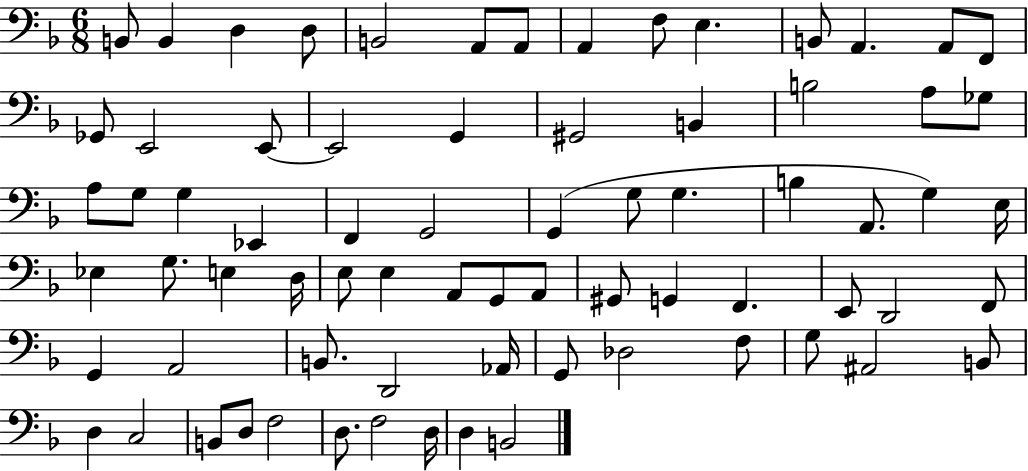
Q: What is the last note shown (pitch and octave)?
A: B2